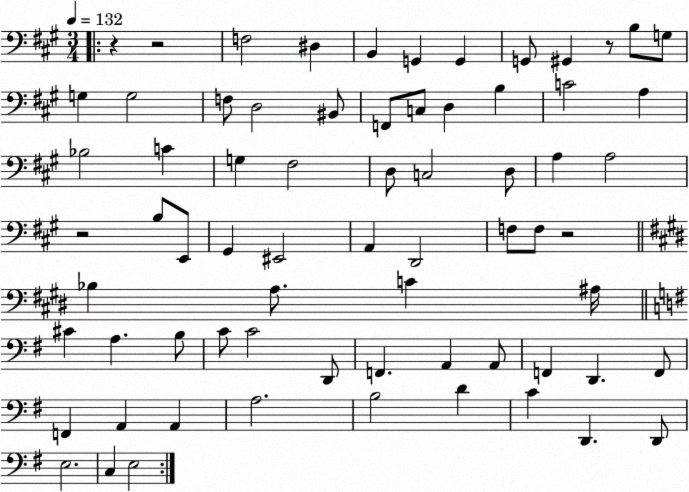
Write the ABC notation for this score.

X:1
T:
M:3/4
L:1/8
Q:1/4=132
K:A clef=bass
|: z2 z4 | =F,4 ^D,2 | B,,2 =G,,2 =G,,2 | =G,, ^G,,2 z B, =G, |
=G,2 =G,4 | =F, D,4 ^B,, | =F,, =C, D,2 B,2 | =C4 A,2 |
_B,4 =C2 | =G,2 F,4 | D, =C,4 D, | A,2 A,4 |
z4 B, E,, | G,,2 ^E,,4 | A,,2 D,,4 | =F, =F, z4 ||
K:E clef=bass
_B,2 A,3/2 =C2 ^A,/2 ||
K:Em clef=bass
^C2 A,3 B, | C C4 D,, | =F,,3 A,,2 A,, | =F,,2 D,,3 =F,, |
=F,,2 A,,2 A,,2 | A,6 | B,4 D2 | C2 D,,3 D,, |
E,6 | C,2 E,4 :|